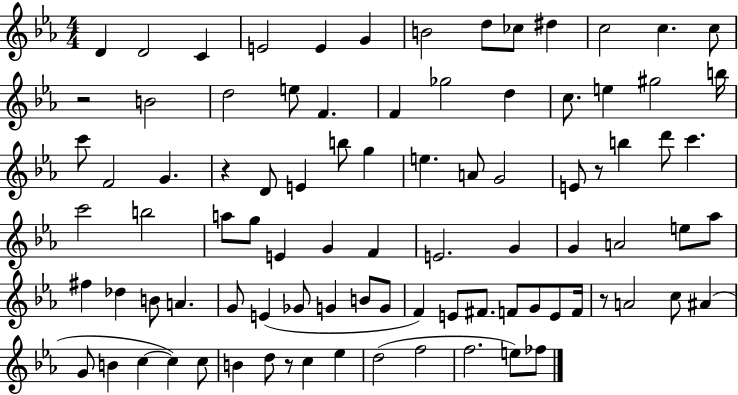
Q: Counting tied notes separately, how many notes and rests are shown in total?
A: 90